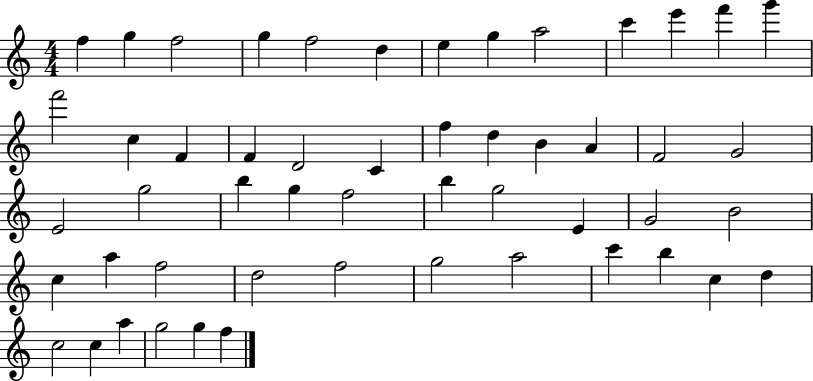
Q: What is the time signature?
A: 4/4